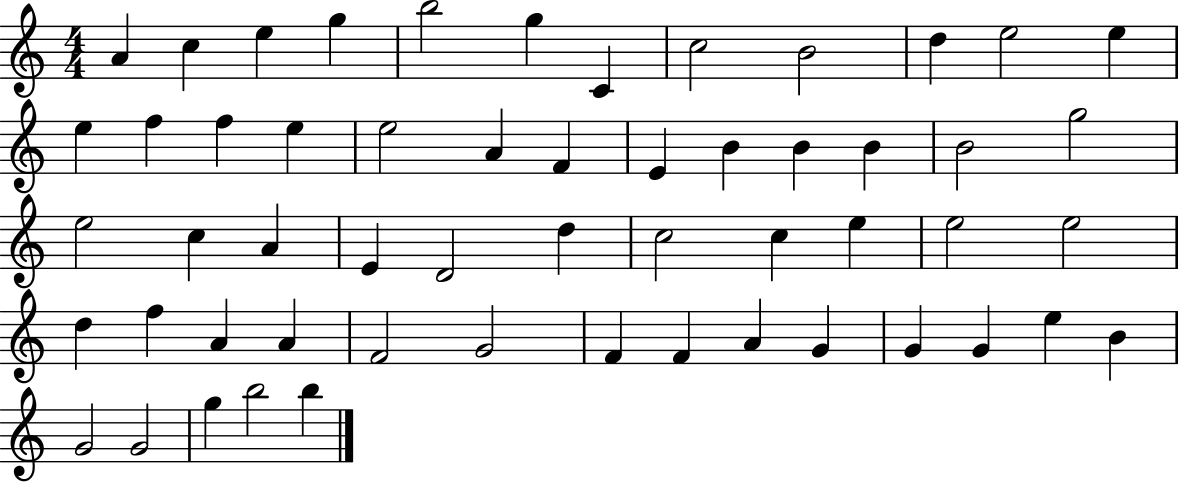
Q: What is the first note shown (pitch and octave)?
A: A4